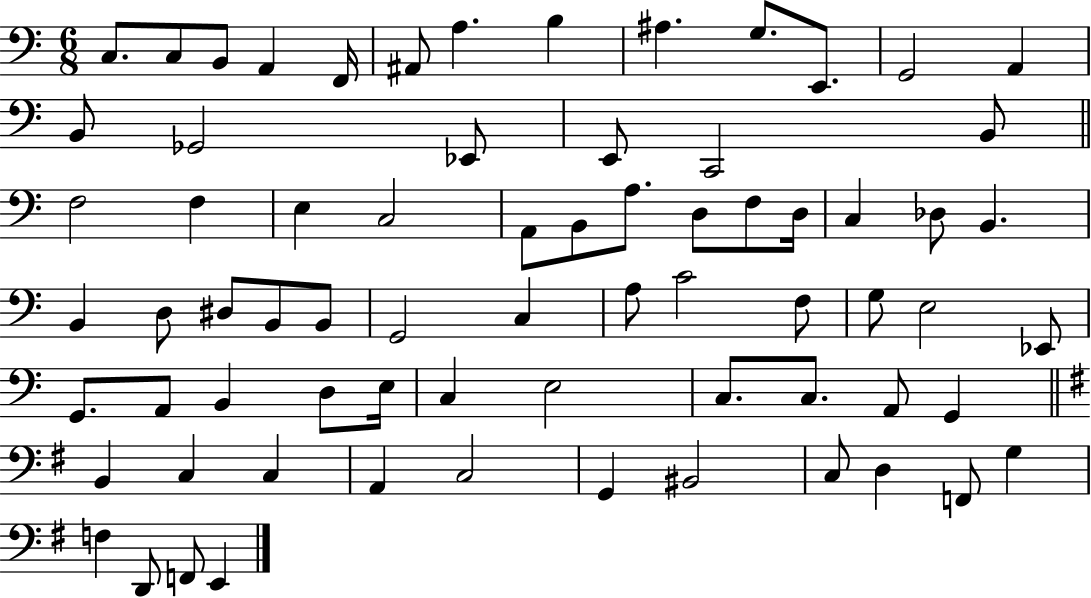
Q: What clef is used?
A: bass